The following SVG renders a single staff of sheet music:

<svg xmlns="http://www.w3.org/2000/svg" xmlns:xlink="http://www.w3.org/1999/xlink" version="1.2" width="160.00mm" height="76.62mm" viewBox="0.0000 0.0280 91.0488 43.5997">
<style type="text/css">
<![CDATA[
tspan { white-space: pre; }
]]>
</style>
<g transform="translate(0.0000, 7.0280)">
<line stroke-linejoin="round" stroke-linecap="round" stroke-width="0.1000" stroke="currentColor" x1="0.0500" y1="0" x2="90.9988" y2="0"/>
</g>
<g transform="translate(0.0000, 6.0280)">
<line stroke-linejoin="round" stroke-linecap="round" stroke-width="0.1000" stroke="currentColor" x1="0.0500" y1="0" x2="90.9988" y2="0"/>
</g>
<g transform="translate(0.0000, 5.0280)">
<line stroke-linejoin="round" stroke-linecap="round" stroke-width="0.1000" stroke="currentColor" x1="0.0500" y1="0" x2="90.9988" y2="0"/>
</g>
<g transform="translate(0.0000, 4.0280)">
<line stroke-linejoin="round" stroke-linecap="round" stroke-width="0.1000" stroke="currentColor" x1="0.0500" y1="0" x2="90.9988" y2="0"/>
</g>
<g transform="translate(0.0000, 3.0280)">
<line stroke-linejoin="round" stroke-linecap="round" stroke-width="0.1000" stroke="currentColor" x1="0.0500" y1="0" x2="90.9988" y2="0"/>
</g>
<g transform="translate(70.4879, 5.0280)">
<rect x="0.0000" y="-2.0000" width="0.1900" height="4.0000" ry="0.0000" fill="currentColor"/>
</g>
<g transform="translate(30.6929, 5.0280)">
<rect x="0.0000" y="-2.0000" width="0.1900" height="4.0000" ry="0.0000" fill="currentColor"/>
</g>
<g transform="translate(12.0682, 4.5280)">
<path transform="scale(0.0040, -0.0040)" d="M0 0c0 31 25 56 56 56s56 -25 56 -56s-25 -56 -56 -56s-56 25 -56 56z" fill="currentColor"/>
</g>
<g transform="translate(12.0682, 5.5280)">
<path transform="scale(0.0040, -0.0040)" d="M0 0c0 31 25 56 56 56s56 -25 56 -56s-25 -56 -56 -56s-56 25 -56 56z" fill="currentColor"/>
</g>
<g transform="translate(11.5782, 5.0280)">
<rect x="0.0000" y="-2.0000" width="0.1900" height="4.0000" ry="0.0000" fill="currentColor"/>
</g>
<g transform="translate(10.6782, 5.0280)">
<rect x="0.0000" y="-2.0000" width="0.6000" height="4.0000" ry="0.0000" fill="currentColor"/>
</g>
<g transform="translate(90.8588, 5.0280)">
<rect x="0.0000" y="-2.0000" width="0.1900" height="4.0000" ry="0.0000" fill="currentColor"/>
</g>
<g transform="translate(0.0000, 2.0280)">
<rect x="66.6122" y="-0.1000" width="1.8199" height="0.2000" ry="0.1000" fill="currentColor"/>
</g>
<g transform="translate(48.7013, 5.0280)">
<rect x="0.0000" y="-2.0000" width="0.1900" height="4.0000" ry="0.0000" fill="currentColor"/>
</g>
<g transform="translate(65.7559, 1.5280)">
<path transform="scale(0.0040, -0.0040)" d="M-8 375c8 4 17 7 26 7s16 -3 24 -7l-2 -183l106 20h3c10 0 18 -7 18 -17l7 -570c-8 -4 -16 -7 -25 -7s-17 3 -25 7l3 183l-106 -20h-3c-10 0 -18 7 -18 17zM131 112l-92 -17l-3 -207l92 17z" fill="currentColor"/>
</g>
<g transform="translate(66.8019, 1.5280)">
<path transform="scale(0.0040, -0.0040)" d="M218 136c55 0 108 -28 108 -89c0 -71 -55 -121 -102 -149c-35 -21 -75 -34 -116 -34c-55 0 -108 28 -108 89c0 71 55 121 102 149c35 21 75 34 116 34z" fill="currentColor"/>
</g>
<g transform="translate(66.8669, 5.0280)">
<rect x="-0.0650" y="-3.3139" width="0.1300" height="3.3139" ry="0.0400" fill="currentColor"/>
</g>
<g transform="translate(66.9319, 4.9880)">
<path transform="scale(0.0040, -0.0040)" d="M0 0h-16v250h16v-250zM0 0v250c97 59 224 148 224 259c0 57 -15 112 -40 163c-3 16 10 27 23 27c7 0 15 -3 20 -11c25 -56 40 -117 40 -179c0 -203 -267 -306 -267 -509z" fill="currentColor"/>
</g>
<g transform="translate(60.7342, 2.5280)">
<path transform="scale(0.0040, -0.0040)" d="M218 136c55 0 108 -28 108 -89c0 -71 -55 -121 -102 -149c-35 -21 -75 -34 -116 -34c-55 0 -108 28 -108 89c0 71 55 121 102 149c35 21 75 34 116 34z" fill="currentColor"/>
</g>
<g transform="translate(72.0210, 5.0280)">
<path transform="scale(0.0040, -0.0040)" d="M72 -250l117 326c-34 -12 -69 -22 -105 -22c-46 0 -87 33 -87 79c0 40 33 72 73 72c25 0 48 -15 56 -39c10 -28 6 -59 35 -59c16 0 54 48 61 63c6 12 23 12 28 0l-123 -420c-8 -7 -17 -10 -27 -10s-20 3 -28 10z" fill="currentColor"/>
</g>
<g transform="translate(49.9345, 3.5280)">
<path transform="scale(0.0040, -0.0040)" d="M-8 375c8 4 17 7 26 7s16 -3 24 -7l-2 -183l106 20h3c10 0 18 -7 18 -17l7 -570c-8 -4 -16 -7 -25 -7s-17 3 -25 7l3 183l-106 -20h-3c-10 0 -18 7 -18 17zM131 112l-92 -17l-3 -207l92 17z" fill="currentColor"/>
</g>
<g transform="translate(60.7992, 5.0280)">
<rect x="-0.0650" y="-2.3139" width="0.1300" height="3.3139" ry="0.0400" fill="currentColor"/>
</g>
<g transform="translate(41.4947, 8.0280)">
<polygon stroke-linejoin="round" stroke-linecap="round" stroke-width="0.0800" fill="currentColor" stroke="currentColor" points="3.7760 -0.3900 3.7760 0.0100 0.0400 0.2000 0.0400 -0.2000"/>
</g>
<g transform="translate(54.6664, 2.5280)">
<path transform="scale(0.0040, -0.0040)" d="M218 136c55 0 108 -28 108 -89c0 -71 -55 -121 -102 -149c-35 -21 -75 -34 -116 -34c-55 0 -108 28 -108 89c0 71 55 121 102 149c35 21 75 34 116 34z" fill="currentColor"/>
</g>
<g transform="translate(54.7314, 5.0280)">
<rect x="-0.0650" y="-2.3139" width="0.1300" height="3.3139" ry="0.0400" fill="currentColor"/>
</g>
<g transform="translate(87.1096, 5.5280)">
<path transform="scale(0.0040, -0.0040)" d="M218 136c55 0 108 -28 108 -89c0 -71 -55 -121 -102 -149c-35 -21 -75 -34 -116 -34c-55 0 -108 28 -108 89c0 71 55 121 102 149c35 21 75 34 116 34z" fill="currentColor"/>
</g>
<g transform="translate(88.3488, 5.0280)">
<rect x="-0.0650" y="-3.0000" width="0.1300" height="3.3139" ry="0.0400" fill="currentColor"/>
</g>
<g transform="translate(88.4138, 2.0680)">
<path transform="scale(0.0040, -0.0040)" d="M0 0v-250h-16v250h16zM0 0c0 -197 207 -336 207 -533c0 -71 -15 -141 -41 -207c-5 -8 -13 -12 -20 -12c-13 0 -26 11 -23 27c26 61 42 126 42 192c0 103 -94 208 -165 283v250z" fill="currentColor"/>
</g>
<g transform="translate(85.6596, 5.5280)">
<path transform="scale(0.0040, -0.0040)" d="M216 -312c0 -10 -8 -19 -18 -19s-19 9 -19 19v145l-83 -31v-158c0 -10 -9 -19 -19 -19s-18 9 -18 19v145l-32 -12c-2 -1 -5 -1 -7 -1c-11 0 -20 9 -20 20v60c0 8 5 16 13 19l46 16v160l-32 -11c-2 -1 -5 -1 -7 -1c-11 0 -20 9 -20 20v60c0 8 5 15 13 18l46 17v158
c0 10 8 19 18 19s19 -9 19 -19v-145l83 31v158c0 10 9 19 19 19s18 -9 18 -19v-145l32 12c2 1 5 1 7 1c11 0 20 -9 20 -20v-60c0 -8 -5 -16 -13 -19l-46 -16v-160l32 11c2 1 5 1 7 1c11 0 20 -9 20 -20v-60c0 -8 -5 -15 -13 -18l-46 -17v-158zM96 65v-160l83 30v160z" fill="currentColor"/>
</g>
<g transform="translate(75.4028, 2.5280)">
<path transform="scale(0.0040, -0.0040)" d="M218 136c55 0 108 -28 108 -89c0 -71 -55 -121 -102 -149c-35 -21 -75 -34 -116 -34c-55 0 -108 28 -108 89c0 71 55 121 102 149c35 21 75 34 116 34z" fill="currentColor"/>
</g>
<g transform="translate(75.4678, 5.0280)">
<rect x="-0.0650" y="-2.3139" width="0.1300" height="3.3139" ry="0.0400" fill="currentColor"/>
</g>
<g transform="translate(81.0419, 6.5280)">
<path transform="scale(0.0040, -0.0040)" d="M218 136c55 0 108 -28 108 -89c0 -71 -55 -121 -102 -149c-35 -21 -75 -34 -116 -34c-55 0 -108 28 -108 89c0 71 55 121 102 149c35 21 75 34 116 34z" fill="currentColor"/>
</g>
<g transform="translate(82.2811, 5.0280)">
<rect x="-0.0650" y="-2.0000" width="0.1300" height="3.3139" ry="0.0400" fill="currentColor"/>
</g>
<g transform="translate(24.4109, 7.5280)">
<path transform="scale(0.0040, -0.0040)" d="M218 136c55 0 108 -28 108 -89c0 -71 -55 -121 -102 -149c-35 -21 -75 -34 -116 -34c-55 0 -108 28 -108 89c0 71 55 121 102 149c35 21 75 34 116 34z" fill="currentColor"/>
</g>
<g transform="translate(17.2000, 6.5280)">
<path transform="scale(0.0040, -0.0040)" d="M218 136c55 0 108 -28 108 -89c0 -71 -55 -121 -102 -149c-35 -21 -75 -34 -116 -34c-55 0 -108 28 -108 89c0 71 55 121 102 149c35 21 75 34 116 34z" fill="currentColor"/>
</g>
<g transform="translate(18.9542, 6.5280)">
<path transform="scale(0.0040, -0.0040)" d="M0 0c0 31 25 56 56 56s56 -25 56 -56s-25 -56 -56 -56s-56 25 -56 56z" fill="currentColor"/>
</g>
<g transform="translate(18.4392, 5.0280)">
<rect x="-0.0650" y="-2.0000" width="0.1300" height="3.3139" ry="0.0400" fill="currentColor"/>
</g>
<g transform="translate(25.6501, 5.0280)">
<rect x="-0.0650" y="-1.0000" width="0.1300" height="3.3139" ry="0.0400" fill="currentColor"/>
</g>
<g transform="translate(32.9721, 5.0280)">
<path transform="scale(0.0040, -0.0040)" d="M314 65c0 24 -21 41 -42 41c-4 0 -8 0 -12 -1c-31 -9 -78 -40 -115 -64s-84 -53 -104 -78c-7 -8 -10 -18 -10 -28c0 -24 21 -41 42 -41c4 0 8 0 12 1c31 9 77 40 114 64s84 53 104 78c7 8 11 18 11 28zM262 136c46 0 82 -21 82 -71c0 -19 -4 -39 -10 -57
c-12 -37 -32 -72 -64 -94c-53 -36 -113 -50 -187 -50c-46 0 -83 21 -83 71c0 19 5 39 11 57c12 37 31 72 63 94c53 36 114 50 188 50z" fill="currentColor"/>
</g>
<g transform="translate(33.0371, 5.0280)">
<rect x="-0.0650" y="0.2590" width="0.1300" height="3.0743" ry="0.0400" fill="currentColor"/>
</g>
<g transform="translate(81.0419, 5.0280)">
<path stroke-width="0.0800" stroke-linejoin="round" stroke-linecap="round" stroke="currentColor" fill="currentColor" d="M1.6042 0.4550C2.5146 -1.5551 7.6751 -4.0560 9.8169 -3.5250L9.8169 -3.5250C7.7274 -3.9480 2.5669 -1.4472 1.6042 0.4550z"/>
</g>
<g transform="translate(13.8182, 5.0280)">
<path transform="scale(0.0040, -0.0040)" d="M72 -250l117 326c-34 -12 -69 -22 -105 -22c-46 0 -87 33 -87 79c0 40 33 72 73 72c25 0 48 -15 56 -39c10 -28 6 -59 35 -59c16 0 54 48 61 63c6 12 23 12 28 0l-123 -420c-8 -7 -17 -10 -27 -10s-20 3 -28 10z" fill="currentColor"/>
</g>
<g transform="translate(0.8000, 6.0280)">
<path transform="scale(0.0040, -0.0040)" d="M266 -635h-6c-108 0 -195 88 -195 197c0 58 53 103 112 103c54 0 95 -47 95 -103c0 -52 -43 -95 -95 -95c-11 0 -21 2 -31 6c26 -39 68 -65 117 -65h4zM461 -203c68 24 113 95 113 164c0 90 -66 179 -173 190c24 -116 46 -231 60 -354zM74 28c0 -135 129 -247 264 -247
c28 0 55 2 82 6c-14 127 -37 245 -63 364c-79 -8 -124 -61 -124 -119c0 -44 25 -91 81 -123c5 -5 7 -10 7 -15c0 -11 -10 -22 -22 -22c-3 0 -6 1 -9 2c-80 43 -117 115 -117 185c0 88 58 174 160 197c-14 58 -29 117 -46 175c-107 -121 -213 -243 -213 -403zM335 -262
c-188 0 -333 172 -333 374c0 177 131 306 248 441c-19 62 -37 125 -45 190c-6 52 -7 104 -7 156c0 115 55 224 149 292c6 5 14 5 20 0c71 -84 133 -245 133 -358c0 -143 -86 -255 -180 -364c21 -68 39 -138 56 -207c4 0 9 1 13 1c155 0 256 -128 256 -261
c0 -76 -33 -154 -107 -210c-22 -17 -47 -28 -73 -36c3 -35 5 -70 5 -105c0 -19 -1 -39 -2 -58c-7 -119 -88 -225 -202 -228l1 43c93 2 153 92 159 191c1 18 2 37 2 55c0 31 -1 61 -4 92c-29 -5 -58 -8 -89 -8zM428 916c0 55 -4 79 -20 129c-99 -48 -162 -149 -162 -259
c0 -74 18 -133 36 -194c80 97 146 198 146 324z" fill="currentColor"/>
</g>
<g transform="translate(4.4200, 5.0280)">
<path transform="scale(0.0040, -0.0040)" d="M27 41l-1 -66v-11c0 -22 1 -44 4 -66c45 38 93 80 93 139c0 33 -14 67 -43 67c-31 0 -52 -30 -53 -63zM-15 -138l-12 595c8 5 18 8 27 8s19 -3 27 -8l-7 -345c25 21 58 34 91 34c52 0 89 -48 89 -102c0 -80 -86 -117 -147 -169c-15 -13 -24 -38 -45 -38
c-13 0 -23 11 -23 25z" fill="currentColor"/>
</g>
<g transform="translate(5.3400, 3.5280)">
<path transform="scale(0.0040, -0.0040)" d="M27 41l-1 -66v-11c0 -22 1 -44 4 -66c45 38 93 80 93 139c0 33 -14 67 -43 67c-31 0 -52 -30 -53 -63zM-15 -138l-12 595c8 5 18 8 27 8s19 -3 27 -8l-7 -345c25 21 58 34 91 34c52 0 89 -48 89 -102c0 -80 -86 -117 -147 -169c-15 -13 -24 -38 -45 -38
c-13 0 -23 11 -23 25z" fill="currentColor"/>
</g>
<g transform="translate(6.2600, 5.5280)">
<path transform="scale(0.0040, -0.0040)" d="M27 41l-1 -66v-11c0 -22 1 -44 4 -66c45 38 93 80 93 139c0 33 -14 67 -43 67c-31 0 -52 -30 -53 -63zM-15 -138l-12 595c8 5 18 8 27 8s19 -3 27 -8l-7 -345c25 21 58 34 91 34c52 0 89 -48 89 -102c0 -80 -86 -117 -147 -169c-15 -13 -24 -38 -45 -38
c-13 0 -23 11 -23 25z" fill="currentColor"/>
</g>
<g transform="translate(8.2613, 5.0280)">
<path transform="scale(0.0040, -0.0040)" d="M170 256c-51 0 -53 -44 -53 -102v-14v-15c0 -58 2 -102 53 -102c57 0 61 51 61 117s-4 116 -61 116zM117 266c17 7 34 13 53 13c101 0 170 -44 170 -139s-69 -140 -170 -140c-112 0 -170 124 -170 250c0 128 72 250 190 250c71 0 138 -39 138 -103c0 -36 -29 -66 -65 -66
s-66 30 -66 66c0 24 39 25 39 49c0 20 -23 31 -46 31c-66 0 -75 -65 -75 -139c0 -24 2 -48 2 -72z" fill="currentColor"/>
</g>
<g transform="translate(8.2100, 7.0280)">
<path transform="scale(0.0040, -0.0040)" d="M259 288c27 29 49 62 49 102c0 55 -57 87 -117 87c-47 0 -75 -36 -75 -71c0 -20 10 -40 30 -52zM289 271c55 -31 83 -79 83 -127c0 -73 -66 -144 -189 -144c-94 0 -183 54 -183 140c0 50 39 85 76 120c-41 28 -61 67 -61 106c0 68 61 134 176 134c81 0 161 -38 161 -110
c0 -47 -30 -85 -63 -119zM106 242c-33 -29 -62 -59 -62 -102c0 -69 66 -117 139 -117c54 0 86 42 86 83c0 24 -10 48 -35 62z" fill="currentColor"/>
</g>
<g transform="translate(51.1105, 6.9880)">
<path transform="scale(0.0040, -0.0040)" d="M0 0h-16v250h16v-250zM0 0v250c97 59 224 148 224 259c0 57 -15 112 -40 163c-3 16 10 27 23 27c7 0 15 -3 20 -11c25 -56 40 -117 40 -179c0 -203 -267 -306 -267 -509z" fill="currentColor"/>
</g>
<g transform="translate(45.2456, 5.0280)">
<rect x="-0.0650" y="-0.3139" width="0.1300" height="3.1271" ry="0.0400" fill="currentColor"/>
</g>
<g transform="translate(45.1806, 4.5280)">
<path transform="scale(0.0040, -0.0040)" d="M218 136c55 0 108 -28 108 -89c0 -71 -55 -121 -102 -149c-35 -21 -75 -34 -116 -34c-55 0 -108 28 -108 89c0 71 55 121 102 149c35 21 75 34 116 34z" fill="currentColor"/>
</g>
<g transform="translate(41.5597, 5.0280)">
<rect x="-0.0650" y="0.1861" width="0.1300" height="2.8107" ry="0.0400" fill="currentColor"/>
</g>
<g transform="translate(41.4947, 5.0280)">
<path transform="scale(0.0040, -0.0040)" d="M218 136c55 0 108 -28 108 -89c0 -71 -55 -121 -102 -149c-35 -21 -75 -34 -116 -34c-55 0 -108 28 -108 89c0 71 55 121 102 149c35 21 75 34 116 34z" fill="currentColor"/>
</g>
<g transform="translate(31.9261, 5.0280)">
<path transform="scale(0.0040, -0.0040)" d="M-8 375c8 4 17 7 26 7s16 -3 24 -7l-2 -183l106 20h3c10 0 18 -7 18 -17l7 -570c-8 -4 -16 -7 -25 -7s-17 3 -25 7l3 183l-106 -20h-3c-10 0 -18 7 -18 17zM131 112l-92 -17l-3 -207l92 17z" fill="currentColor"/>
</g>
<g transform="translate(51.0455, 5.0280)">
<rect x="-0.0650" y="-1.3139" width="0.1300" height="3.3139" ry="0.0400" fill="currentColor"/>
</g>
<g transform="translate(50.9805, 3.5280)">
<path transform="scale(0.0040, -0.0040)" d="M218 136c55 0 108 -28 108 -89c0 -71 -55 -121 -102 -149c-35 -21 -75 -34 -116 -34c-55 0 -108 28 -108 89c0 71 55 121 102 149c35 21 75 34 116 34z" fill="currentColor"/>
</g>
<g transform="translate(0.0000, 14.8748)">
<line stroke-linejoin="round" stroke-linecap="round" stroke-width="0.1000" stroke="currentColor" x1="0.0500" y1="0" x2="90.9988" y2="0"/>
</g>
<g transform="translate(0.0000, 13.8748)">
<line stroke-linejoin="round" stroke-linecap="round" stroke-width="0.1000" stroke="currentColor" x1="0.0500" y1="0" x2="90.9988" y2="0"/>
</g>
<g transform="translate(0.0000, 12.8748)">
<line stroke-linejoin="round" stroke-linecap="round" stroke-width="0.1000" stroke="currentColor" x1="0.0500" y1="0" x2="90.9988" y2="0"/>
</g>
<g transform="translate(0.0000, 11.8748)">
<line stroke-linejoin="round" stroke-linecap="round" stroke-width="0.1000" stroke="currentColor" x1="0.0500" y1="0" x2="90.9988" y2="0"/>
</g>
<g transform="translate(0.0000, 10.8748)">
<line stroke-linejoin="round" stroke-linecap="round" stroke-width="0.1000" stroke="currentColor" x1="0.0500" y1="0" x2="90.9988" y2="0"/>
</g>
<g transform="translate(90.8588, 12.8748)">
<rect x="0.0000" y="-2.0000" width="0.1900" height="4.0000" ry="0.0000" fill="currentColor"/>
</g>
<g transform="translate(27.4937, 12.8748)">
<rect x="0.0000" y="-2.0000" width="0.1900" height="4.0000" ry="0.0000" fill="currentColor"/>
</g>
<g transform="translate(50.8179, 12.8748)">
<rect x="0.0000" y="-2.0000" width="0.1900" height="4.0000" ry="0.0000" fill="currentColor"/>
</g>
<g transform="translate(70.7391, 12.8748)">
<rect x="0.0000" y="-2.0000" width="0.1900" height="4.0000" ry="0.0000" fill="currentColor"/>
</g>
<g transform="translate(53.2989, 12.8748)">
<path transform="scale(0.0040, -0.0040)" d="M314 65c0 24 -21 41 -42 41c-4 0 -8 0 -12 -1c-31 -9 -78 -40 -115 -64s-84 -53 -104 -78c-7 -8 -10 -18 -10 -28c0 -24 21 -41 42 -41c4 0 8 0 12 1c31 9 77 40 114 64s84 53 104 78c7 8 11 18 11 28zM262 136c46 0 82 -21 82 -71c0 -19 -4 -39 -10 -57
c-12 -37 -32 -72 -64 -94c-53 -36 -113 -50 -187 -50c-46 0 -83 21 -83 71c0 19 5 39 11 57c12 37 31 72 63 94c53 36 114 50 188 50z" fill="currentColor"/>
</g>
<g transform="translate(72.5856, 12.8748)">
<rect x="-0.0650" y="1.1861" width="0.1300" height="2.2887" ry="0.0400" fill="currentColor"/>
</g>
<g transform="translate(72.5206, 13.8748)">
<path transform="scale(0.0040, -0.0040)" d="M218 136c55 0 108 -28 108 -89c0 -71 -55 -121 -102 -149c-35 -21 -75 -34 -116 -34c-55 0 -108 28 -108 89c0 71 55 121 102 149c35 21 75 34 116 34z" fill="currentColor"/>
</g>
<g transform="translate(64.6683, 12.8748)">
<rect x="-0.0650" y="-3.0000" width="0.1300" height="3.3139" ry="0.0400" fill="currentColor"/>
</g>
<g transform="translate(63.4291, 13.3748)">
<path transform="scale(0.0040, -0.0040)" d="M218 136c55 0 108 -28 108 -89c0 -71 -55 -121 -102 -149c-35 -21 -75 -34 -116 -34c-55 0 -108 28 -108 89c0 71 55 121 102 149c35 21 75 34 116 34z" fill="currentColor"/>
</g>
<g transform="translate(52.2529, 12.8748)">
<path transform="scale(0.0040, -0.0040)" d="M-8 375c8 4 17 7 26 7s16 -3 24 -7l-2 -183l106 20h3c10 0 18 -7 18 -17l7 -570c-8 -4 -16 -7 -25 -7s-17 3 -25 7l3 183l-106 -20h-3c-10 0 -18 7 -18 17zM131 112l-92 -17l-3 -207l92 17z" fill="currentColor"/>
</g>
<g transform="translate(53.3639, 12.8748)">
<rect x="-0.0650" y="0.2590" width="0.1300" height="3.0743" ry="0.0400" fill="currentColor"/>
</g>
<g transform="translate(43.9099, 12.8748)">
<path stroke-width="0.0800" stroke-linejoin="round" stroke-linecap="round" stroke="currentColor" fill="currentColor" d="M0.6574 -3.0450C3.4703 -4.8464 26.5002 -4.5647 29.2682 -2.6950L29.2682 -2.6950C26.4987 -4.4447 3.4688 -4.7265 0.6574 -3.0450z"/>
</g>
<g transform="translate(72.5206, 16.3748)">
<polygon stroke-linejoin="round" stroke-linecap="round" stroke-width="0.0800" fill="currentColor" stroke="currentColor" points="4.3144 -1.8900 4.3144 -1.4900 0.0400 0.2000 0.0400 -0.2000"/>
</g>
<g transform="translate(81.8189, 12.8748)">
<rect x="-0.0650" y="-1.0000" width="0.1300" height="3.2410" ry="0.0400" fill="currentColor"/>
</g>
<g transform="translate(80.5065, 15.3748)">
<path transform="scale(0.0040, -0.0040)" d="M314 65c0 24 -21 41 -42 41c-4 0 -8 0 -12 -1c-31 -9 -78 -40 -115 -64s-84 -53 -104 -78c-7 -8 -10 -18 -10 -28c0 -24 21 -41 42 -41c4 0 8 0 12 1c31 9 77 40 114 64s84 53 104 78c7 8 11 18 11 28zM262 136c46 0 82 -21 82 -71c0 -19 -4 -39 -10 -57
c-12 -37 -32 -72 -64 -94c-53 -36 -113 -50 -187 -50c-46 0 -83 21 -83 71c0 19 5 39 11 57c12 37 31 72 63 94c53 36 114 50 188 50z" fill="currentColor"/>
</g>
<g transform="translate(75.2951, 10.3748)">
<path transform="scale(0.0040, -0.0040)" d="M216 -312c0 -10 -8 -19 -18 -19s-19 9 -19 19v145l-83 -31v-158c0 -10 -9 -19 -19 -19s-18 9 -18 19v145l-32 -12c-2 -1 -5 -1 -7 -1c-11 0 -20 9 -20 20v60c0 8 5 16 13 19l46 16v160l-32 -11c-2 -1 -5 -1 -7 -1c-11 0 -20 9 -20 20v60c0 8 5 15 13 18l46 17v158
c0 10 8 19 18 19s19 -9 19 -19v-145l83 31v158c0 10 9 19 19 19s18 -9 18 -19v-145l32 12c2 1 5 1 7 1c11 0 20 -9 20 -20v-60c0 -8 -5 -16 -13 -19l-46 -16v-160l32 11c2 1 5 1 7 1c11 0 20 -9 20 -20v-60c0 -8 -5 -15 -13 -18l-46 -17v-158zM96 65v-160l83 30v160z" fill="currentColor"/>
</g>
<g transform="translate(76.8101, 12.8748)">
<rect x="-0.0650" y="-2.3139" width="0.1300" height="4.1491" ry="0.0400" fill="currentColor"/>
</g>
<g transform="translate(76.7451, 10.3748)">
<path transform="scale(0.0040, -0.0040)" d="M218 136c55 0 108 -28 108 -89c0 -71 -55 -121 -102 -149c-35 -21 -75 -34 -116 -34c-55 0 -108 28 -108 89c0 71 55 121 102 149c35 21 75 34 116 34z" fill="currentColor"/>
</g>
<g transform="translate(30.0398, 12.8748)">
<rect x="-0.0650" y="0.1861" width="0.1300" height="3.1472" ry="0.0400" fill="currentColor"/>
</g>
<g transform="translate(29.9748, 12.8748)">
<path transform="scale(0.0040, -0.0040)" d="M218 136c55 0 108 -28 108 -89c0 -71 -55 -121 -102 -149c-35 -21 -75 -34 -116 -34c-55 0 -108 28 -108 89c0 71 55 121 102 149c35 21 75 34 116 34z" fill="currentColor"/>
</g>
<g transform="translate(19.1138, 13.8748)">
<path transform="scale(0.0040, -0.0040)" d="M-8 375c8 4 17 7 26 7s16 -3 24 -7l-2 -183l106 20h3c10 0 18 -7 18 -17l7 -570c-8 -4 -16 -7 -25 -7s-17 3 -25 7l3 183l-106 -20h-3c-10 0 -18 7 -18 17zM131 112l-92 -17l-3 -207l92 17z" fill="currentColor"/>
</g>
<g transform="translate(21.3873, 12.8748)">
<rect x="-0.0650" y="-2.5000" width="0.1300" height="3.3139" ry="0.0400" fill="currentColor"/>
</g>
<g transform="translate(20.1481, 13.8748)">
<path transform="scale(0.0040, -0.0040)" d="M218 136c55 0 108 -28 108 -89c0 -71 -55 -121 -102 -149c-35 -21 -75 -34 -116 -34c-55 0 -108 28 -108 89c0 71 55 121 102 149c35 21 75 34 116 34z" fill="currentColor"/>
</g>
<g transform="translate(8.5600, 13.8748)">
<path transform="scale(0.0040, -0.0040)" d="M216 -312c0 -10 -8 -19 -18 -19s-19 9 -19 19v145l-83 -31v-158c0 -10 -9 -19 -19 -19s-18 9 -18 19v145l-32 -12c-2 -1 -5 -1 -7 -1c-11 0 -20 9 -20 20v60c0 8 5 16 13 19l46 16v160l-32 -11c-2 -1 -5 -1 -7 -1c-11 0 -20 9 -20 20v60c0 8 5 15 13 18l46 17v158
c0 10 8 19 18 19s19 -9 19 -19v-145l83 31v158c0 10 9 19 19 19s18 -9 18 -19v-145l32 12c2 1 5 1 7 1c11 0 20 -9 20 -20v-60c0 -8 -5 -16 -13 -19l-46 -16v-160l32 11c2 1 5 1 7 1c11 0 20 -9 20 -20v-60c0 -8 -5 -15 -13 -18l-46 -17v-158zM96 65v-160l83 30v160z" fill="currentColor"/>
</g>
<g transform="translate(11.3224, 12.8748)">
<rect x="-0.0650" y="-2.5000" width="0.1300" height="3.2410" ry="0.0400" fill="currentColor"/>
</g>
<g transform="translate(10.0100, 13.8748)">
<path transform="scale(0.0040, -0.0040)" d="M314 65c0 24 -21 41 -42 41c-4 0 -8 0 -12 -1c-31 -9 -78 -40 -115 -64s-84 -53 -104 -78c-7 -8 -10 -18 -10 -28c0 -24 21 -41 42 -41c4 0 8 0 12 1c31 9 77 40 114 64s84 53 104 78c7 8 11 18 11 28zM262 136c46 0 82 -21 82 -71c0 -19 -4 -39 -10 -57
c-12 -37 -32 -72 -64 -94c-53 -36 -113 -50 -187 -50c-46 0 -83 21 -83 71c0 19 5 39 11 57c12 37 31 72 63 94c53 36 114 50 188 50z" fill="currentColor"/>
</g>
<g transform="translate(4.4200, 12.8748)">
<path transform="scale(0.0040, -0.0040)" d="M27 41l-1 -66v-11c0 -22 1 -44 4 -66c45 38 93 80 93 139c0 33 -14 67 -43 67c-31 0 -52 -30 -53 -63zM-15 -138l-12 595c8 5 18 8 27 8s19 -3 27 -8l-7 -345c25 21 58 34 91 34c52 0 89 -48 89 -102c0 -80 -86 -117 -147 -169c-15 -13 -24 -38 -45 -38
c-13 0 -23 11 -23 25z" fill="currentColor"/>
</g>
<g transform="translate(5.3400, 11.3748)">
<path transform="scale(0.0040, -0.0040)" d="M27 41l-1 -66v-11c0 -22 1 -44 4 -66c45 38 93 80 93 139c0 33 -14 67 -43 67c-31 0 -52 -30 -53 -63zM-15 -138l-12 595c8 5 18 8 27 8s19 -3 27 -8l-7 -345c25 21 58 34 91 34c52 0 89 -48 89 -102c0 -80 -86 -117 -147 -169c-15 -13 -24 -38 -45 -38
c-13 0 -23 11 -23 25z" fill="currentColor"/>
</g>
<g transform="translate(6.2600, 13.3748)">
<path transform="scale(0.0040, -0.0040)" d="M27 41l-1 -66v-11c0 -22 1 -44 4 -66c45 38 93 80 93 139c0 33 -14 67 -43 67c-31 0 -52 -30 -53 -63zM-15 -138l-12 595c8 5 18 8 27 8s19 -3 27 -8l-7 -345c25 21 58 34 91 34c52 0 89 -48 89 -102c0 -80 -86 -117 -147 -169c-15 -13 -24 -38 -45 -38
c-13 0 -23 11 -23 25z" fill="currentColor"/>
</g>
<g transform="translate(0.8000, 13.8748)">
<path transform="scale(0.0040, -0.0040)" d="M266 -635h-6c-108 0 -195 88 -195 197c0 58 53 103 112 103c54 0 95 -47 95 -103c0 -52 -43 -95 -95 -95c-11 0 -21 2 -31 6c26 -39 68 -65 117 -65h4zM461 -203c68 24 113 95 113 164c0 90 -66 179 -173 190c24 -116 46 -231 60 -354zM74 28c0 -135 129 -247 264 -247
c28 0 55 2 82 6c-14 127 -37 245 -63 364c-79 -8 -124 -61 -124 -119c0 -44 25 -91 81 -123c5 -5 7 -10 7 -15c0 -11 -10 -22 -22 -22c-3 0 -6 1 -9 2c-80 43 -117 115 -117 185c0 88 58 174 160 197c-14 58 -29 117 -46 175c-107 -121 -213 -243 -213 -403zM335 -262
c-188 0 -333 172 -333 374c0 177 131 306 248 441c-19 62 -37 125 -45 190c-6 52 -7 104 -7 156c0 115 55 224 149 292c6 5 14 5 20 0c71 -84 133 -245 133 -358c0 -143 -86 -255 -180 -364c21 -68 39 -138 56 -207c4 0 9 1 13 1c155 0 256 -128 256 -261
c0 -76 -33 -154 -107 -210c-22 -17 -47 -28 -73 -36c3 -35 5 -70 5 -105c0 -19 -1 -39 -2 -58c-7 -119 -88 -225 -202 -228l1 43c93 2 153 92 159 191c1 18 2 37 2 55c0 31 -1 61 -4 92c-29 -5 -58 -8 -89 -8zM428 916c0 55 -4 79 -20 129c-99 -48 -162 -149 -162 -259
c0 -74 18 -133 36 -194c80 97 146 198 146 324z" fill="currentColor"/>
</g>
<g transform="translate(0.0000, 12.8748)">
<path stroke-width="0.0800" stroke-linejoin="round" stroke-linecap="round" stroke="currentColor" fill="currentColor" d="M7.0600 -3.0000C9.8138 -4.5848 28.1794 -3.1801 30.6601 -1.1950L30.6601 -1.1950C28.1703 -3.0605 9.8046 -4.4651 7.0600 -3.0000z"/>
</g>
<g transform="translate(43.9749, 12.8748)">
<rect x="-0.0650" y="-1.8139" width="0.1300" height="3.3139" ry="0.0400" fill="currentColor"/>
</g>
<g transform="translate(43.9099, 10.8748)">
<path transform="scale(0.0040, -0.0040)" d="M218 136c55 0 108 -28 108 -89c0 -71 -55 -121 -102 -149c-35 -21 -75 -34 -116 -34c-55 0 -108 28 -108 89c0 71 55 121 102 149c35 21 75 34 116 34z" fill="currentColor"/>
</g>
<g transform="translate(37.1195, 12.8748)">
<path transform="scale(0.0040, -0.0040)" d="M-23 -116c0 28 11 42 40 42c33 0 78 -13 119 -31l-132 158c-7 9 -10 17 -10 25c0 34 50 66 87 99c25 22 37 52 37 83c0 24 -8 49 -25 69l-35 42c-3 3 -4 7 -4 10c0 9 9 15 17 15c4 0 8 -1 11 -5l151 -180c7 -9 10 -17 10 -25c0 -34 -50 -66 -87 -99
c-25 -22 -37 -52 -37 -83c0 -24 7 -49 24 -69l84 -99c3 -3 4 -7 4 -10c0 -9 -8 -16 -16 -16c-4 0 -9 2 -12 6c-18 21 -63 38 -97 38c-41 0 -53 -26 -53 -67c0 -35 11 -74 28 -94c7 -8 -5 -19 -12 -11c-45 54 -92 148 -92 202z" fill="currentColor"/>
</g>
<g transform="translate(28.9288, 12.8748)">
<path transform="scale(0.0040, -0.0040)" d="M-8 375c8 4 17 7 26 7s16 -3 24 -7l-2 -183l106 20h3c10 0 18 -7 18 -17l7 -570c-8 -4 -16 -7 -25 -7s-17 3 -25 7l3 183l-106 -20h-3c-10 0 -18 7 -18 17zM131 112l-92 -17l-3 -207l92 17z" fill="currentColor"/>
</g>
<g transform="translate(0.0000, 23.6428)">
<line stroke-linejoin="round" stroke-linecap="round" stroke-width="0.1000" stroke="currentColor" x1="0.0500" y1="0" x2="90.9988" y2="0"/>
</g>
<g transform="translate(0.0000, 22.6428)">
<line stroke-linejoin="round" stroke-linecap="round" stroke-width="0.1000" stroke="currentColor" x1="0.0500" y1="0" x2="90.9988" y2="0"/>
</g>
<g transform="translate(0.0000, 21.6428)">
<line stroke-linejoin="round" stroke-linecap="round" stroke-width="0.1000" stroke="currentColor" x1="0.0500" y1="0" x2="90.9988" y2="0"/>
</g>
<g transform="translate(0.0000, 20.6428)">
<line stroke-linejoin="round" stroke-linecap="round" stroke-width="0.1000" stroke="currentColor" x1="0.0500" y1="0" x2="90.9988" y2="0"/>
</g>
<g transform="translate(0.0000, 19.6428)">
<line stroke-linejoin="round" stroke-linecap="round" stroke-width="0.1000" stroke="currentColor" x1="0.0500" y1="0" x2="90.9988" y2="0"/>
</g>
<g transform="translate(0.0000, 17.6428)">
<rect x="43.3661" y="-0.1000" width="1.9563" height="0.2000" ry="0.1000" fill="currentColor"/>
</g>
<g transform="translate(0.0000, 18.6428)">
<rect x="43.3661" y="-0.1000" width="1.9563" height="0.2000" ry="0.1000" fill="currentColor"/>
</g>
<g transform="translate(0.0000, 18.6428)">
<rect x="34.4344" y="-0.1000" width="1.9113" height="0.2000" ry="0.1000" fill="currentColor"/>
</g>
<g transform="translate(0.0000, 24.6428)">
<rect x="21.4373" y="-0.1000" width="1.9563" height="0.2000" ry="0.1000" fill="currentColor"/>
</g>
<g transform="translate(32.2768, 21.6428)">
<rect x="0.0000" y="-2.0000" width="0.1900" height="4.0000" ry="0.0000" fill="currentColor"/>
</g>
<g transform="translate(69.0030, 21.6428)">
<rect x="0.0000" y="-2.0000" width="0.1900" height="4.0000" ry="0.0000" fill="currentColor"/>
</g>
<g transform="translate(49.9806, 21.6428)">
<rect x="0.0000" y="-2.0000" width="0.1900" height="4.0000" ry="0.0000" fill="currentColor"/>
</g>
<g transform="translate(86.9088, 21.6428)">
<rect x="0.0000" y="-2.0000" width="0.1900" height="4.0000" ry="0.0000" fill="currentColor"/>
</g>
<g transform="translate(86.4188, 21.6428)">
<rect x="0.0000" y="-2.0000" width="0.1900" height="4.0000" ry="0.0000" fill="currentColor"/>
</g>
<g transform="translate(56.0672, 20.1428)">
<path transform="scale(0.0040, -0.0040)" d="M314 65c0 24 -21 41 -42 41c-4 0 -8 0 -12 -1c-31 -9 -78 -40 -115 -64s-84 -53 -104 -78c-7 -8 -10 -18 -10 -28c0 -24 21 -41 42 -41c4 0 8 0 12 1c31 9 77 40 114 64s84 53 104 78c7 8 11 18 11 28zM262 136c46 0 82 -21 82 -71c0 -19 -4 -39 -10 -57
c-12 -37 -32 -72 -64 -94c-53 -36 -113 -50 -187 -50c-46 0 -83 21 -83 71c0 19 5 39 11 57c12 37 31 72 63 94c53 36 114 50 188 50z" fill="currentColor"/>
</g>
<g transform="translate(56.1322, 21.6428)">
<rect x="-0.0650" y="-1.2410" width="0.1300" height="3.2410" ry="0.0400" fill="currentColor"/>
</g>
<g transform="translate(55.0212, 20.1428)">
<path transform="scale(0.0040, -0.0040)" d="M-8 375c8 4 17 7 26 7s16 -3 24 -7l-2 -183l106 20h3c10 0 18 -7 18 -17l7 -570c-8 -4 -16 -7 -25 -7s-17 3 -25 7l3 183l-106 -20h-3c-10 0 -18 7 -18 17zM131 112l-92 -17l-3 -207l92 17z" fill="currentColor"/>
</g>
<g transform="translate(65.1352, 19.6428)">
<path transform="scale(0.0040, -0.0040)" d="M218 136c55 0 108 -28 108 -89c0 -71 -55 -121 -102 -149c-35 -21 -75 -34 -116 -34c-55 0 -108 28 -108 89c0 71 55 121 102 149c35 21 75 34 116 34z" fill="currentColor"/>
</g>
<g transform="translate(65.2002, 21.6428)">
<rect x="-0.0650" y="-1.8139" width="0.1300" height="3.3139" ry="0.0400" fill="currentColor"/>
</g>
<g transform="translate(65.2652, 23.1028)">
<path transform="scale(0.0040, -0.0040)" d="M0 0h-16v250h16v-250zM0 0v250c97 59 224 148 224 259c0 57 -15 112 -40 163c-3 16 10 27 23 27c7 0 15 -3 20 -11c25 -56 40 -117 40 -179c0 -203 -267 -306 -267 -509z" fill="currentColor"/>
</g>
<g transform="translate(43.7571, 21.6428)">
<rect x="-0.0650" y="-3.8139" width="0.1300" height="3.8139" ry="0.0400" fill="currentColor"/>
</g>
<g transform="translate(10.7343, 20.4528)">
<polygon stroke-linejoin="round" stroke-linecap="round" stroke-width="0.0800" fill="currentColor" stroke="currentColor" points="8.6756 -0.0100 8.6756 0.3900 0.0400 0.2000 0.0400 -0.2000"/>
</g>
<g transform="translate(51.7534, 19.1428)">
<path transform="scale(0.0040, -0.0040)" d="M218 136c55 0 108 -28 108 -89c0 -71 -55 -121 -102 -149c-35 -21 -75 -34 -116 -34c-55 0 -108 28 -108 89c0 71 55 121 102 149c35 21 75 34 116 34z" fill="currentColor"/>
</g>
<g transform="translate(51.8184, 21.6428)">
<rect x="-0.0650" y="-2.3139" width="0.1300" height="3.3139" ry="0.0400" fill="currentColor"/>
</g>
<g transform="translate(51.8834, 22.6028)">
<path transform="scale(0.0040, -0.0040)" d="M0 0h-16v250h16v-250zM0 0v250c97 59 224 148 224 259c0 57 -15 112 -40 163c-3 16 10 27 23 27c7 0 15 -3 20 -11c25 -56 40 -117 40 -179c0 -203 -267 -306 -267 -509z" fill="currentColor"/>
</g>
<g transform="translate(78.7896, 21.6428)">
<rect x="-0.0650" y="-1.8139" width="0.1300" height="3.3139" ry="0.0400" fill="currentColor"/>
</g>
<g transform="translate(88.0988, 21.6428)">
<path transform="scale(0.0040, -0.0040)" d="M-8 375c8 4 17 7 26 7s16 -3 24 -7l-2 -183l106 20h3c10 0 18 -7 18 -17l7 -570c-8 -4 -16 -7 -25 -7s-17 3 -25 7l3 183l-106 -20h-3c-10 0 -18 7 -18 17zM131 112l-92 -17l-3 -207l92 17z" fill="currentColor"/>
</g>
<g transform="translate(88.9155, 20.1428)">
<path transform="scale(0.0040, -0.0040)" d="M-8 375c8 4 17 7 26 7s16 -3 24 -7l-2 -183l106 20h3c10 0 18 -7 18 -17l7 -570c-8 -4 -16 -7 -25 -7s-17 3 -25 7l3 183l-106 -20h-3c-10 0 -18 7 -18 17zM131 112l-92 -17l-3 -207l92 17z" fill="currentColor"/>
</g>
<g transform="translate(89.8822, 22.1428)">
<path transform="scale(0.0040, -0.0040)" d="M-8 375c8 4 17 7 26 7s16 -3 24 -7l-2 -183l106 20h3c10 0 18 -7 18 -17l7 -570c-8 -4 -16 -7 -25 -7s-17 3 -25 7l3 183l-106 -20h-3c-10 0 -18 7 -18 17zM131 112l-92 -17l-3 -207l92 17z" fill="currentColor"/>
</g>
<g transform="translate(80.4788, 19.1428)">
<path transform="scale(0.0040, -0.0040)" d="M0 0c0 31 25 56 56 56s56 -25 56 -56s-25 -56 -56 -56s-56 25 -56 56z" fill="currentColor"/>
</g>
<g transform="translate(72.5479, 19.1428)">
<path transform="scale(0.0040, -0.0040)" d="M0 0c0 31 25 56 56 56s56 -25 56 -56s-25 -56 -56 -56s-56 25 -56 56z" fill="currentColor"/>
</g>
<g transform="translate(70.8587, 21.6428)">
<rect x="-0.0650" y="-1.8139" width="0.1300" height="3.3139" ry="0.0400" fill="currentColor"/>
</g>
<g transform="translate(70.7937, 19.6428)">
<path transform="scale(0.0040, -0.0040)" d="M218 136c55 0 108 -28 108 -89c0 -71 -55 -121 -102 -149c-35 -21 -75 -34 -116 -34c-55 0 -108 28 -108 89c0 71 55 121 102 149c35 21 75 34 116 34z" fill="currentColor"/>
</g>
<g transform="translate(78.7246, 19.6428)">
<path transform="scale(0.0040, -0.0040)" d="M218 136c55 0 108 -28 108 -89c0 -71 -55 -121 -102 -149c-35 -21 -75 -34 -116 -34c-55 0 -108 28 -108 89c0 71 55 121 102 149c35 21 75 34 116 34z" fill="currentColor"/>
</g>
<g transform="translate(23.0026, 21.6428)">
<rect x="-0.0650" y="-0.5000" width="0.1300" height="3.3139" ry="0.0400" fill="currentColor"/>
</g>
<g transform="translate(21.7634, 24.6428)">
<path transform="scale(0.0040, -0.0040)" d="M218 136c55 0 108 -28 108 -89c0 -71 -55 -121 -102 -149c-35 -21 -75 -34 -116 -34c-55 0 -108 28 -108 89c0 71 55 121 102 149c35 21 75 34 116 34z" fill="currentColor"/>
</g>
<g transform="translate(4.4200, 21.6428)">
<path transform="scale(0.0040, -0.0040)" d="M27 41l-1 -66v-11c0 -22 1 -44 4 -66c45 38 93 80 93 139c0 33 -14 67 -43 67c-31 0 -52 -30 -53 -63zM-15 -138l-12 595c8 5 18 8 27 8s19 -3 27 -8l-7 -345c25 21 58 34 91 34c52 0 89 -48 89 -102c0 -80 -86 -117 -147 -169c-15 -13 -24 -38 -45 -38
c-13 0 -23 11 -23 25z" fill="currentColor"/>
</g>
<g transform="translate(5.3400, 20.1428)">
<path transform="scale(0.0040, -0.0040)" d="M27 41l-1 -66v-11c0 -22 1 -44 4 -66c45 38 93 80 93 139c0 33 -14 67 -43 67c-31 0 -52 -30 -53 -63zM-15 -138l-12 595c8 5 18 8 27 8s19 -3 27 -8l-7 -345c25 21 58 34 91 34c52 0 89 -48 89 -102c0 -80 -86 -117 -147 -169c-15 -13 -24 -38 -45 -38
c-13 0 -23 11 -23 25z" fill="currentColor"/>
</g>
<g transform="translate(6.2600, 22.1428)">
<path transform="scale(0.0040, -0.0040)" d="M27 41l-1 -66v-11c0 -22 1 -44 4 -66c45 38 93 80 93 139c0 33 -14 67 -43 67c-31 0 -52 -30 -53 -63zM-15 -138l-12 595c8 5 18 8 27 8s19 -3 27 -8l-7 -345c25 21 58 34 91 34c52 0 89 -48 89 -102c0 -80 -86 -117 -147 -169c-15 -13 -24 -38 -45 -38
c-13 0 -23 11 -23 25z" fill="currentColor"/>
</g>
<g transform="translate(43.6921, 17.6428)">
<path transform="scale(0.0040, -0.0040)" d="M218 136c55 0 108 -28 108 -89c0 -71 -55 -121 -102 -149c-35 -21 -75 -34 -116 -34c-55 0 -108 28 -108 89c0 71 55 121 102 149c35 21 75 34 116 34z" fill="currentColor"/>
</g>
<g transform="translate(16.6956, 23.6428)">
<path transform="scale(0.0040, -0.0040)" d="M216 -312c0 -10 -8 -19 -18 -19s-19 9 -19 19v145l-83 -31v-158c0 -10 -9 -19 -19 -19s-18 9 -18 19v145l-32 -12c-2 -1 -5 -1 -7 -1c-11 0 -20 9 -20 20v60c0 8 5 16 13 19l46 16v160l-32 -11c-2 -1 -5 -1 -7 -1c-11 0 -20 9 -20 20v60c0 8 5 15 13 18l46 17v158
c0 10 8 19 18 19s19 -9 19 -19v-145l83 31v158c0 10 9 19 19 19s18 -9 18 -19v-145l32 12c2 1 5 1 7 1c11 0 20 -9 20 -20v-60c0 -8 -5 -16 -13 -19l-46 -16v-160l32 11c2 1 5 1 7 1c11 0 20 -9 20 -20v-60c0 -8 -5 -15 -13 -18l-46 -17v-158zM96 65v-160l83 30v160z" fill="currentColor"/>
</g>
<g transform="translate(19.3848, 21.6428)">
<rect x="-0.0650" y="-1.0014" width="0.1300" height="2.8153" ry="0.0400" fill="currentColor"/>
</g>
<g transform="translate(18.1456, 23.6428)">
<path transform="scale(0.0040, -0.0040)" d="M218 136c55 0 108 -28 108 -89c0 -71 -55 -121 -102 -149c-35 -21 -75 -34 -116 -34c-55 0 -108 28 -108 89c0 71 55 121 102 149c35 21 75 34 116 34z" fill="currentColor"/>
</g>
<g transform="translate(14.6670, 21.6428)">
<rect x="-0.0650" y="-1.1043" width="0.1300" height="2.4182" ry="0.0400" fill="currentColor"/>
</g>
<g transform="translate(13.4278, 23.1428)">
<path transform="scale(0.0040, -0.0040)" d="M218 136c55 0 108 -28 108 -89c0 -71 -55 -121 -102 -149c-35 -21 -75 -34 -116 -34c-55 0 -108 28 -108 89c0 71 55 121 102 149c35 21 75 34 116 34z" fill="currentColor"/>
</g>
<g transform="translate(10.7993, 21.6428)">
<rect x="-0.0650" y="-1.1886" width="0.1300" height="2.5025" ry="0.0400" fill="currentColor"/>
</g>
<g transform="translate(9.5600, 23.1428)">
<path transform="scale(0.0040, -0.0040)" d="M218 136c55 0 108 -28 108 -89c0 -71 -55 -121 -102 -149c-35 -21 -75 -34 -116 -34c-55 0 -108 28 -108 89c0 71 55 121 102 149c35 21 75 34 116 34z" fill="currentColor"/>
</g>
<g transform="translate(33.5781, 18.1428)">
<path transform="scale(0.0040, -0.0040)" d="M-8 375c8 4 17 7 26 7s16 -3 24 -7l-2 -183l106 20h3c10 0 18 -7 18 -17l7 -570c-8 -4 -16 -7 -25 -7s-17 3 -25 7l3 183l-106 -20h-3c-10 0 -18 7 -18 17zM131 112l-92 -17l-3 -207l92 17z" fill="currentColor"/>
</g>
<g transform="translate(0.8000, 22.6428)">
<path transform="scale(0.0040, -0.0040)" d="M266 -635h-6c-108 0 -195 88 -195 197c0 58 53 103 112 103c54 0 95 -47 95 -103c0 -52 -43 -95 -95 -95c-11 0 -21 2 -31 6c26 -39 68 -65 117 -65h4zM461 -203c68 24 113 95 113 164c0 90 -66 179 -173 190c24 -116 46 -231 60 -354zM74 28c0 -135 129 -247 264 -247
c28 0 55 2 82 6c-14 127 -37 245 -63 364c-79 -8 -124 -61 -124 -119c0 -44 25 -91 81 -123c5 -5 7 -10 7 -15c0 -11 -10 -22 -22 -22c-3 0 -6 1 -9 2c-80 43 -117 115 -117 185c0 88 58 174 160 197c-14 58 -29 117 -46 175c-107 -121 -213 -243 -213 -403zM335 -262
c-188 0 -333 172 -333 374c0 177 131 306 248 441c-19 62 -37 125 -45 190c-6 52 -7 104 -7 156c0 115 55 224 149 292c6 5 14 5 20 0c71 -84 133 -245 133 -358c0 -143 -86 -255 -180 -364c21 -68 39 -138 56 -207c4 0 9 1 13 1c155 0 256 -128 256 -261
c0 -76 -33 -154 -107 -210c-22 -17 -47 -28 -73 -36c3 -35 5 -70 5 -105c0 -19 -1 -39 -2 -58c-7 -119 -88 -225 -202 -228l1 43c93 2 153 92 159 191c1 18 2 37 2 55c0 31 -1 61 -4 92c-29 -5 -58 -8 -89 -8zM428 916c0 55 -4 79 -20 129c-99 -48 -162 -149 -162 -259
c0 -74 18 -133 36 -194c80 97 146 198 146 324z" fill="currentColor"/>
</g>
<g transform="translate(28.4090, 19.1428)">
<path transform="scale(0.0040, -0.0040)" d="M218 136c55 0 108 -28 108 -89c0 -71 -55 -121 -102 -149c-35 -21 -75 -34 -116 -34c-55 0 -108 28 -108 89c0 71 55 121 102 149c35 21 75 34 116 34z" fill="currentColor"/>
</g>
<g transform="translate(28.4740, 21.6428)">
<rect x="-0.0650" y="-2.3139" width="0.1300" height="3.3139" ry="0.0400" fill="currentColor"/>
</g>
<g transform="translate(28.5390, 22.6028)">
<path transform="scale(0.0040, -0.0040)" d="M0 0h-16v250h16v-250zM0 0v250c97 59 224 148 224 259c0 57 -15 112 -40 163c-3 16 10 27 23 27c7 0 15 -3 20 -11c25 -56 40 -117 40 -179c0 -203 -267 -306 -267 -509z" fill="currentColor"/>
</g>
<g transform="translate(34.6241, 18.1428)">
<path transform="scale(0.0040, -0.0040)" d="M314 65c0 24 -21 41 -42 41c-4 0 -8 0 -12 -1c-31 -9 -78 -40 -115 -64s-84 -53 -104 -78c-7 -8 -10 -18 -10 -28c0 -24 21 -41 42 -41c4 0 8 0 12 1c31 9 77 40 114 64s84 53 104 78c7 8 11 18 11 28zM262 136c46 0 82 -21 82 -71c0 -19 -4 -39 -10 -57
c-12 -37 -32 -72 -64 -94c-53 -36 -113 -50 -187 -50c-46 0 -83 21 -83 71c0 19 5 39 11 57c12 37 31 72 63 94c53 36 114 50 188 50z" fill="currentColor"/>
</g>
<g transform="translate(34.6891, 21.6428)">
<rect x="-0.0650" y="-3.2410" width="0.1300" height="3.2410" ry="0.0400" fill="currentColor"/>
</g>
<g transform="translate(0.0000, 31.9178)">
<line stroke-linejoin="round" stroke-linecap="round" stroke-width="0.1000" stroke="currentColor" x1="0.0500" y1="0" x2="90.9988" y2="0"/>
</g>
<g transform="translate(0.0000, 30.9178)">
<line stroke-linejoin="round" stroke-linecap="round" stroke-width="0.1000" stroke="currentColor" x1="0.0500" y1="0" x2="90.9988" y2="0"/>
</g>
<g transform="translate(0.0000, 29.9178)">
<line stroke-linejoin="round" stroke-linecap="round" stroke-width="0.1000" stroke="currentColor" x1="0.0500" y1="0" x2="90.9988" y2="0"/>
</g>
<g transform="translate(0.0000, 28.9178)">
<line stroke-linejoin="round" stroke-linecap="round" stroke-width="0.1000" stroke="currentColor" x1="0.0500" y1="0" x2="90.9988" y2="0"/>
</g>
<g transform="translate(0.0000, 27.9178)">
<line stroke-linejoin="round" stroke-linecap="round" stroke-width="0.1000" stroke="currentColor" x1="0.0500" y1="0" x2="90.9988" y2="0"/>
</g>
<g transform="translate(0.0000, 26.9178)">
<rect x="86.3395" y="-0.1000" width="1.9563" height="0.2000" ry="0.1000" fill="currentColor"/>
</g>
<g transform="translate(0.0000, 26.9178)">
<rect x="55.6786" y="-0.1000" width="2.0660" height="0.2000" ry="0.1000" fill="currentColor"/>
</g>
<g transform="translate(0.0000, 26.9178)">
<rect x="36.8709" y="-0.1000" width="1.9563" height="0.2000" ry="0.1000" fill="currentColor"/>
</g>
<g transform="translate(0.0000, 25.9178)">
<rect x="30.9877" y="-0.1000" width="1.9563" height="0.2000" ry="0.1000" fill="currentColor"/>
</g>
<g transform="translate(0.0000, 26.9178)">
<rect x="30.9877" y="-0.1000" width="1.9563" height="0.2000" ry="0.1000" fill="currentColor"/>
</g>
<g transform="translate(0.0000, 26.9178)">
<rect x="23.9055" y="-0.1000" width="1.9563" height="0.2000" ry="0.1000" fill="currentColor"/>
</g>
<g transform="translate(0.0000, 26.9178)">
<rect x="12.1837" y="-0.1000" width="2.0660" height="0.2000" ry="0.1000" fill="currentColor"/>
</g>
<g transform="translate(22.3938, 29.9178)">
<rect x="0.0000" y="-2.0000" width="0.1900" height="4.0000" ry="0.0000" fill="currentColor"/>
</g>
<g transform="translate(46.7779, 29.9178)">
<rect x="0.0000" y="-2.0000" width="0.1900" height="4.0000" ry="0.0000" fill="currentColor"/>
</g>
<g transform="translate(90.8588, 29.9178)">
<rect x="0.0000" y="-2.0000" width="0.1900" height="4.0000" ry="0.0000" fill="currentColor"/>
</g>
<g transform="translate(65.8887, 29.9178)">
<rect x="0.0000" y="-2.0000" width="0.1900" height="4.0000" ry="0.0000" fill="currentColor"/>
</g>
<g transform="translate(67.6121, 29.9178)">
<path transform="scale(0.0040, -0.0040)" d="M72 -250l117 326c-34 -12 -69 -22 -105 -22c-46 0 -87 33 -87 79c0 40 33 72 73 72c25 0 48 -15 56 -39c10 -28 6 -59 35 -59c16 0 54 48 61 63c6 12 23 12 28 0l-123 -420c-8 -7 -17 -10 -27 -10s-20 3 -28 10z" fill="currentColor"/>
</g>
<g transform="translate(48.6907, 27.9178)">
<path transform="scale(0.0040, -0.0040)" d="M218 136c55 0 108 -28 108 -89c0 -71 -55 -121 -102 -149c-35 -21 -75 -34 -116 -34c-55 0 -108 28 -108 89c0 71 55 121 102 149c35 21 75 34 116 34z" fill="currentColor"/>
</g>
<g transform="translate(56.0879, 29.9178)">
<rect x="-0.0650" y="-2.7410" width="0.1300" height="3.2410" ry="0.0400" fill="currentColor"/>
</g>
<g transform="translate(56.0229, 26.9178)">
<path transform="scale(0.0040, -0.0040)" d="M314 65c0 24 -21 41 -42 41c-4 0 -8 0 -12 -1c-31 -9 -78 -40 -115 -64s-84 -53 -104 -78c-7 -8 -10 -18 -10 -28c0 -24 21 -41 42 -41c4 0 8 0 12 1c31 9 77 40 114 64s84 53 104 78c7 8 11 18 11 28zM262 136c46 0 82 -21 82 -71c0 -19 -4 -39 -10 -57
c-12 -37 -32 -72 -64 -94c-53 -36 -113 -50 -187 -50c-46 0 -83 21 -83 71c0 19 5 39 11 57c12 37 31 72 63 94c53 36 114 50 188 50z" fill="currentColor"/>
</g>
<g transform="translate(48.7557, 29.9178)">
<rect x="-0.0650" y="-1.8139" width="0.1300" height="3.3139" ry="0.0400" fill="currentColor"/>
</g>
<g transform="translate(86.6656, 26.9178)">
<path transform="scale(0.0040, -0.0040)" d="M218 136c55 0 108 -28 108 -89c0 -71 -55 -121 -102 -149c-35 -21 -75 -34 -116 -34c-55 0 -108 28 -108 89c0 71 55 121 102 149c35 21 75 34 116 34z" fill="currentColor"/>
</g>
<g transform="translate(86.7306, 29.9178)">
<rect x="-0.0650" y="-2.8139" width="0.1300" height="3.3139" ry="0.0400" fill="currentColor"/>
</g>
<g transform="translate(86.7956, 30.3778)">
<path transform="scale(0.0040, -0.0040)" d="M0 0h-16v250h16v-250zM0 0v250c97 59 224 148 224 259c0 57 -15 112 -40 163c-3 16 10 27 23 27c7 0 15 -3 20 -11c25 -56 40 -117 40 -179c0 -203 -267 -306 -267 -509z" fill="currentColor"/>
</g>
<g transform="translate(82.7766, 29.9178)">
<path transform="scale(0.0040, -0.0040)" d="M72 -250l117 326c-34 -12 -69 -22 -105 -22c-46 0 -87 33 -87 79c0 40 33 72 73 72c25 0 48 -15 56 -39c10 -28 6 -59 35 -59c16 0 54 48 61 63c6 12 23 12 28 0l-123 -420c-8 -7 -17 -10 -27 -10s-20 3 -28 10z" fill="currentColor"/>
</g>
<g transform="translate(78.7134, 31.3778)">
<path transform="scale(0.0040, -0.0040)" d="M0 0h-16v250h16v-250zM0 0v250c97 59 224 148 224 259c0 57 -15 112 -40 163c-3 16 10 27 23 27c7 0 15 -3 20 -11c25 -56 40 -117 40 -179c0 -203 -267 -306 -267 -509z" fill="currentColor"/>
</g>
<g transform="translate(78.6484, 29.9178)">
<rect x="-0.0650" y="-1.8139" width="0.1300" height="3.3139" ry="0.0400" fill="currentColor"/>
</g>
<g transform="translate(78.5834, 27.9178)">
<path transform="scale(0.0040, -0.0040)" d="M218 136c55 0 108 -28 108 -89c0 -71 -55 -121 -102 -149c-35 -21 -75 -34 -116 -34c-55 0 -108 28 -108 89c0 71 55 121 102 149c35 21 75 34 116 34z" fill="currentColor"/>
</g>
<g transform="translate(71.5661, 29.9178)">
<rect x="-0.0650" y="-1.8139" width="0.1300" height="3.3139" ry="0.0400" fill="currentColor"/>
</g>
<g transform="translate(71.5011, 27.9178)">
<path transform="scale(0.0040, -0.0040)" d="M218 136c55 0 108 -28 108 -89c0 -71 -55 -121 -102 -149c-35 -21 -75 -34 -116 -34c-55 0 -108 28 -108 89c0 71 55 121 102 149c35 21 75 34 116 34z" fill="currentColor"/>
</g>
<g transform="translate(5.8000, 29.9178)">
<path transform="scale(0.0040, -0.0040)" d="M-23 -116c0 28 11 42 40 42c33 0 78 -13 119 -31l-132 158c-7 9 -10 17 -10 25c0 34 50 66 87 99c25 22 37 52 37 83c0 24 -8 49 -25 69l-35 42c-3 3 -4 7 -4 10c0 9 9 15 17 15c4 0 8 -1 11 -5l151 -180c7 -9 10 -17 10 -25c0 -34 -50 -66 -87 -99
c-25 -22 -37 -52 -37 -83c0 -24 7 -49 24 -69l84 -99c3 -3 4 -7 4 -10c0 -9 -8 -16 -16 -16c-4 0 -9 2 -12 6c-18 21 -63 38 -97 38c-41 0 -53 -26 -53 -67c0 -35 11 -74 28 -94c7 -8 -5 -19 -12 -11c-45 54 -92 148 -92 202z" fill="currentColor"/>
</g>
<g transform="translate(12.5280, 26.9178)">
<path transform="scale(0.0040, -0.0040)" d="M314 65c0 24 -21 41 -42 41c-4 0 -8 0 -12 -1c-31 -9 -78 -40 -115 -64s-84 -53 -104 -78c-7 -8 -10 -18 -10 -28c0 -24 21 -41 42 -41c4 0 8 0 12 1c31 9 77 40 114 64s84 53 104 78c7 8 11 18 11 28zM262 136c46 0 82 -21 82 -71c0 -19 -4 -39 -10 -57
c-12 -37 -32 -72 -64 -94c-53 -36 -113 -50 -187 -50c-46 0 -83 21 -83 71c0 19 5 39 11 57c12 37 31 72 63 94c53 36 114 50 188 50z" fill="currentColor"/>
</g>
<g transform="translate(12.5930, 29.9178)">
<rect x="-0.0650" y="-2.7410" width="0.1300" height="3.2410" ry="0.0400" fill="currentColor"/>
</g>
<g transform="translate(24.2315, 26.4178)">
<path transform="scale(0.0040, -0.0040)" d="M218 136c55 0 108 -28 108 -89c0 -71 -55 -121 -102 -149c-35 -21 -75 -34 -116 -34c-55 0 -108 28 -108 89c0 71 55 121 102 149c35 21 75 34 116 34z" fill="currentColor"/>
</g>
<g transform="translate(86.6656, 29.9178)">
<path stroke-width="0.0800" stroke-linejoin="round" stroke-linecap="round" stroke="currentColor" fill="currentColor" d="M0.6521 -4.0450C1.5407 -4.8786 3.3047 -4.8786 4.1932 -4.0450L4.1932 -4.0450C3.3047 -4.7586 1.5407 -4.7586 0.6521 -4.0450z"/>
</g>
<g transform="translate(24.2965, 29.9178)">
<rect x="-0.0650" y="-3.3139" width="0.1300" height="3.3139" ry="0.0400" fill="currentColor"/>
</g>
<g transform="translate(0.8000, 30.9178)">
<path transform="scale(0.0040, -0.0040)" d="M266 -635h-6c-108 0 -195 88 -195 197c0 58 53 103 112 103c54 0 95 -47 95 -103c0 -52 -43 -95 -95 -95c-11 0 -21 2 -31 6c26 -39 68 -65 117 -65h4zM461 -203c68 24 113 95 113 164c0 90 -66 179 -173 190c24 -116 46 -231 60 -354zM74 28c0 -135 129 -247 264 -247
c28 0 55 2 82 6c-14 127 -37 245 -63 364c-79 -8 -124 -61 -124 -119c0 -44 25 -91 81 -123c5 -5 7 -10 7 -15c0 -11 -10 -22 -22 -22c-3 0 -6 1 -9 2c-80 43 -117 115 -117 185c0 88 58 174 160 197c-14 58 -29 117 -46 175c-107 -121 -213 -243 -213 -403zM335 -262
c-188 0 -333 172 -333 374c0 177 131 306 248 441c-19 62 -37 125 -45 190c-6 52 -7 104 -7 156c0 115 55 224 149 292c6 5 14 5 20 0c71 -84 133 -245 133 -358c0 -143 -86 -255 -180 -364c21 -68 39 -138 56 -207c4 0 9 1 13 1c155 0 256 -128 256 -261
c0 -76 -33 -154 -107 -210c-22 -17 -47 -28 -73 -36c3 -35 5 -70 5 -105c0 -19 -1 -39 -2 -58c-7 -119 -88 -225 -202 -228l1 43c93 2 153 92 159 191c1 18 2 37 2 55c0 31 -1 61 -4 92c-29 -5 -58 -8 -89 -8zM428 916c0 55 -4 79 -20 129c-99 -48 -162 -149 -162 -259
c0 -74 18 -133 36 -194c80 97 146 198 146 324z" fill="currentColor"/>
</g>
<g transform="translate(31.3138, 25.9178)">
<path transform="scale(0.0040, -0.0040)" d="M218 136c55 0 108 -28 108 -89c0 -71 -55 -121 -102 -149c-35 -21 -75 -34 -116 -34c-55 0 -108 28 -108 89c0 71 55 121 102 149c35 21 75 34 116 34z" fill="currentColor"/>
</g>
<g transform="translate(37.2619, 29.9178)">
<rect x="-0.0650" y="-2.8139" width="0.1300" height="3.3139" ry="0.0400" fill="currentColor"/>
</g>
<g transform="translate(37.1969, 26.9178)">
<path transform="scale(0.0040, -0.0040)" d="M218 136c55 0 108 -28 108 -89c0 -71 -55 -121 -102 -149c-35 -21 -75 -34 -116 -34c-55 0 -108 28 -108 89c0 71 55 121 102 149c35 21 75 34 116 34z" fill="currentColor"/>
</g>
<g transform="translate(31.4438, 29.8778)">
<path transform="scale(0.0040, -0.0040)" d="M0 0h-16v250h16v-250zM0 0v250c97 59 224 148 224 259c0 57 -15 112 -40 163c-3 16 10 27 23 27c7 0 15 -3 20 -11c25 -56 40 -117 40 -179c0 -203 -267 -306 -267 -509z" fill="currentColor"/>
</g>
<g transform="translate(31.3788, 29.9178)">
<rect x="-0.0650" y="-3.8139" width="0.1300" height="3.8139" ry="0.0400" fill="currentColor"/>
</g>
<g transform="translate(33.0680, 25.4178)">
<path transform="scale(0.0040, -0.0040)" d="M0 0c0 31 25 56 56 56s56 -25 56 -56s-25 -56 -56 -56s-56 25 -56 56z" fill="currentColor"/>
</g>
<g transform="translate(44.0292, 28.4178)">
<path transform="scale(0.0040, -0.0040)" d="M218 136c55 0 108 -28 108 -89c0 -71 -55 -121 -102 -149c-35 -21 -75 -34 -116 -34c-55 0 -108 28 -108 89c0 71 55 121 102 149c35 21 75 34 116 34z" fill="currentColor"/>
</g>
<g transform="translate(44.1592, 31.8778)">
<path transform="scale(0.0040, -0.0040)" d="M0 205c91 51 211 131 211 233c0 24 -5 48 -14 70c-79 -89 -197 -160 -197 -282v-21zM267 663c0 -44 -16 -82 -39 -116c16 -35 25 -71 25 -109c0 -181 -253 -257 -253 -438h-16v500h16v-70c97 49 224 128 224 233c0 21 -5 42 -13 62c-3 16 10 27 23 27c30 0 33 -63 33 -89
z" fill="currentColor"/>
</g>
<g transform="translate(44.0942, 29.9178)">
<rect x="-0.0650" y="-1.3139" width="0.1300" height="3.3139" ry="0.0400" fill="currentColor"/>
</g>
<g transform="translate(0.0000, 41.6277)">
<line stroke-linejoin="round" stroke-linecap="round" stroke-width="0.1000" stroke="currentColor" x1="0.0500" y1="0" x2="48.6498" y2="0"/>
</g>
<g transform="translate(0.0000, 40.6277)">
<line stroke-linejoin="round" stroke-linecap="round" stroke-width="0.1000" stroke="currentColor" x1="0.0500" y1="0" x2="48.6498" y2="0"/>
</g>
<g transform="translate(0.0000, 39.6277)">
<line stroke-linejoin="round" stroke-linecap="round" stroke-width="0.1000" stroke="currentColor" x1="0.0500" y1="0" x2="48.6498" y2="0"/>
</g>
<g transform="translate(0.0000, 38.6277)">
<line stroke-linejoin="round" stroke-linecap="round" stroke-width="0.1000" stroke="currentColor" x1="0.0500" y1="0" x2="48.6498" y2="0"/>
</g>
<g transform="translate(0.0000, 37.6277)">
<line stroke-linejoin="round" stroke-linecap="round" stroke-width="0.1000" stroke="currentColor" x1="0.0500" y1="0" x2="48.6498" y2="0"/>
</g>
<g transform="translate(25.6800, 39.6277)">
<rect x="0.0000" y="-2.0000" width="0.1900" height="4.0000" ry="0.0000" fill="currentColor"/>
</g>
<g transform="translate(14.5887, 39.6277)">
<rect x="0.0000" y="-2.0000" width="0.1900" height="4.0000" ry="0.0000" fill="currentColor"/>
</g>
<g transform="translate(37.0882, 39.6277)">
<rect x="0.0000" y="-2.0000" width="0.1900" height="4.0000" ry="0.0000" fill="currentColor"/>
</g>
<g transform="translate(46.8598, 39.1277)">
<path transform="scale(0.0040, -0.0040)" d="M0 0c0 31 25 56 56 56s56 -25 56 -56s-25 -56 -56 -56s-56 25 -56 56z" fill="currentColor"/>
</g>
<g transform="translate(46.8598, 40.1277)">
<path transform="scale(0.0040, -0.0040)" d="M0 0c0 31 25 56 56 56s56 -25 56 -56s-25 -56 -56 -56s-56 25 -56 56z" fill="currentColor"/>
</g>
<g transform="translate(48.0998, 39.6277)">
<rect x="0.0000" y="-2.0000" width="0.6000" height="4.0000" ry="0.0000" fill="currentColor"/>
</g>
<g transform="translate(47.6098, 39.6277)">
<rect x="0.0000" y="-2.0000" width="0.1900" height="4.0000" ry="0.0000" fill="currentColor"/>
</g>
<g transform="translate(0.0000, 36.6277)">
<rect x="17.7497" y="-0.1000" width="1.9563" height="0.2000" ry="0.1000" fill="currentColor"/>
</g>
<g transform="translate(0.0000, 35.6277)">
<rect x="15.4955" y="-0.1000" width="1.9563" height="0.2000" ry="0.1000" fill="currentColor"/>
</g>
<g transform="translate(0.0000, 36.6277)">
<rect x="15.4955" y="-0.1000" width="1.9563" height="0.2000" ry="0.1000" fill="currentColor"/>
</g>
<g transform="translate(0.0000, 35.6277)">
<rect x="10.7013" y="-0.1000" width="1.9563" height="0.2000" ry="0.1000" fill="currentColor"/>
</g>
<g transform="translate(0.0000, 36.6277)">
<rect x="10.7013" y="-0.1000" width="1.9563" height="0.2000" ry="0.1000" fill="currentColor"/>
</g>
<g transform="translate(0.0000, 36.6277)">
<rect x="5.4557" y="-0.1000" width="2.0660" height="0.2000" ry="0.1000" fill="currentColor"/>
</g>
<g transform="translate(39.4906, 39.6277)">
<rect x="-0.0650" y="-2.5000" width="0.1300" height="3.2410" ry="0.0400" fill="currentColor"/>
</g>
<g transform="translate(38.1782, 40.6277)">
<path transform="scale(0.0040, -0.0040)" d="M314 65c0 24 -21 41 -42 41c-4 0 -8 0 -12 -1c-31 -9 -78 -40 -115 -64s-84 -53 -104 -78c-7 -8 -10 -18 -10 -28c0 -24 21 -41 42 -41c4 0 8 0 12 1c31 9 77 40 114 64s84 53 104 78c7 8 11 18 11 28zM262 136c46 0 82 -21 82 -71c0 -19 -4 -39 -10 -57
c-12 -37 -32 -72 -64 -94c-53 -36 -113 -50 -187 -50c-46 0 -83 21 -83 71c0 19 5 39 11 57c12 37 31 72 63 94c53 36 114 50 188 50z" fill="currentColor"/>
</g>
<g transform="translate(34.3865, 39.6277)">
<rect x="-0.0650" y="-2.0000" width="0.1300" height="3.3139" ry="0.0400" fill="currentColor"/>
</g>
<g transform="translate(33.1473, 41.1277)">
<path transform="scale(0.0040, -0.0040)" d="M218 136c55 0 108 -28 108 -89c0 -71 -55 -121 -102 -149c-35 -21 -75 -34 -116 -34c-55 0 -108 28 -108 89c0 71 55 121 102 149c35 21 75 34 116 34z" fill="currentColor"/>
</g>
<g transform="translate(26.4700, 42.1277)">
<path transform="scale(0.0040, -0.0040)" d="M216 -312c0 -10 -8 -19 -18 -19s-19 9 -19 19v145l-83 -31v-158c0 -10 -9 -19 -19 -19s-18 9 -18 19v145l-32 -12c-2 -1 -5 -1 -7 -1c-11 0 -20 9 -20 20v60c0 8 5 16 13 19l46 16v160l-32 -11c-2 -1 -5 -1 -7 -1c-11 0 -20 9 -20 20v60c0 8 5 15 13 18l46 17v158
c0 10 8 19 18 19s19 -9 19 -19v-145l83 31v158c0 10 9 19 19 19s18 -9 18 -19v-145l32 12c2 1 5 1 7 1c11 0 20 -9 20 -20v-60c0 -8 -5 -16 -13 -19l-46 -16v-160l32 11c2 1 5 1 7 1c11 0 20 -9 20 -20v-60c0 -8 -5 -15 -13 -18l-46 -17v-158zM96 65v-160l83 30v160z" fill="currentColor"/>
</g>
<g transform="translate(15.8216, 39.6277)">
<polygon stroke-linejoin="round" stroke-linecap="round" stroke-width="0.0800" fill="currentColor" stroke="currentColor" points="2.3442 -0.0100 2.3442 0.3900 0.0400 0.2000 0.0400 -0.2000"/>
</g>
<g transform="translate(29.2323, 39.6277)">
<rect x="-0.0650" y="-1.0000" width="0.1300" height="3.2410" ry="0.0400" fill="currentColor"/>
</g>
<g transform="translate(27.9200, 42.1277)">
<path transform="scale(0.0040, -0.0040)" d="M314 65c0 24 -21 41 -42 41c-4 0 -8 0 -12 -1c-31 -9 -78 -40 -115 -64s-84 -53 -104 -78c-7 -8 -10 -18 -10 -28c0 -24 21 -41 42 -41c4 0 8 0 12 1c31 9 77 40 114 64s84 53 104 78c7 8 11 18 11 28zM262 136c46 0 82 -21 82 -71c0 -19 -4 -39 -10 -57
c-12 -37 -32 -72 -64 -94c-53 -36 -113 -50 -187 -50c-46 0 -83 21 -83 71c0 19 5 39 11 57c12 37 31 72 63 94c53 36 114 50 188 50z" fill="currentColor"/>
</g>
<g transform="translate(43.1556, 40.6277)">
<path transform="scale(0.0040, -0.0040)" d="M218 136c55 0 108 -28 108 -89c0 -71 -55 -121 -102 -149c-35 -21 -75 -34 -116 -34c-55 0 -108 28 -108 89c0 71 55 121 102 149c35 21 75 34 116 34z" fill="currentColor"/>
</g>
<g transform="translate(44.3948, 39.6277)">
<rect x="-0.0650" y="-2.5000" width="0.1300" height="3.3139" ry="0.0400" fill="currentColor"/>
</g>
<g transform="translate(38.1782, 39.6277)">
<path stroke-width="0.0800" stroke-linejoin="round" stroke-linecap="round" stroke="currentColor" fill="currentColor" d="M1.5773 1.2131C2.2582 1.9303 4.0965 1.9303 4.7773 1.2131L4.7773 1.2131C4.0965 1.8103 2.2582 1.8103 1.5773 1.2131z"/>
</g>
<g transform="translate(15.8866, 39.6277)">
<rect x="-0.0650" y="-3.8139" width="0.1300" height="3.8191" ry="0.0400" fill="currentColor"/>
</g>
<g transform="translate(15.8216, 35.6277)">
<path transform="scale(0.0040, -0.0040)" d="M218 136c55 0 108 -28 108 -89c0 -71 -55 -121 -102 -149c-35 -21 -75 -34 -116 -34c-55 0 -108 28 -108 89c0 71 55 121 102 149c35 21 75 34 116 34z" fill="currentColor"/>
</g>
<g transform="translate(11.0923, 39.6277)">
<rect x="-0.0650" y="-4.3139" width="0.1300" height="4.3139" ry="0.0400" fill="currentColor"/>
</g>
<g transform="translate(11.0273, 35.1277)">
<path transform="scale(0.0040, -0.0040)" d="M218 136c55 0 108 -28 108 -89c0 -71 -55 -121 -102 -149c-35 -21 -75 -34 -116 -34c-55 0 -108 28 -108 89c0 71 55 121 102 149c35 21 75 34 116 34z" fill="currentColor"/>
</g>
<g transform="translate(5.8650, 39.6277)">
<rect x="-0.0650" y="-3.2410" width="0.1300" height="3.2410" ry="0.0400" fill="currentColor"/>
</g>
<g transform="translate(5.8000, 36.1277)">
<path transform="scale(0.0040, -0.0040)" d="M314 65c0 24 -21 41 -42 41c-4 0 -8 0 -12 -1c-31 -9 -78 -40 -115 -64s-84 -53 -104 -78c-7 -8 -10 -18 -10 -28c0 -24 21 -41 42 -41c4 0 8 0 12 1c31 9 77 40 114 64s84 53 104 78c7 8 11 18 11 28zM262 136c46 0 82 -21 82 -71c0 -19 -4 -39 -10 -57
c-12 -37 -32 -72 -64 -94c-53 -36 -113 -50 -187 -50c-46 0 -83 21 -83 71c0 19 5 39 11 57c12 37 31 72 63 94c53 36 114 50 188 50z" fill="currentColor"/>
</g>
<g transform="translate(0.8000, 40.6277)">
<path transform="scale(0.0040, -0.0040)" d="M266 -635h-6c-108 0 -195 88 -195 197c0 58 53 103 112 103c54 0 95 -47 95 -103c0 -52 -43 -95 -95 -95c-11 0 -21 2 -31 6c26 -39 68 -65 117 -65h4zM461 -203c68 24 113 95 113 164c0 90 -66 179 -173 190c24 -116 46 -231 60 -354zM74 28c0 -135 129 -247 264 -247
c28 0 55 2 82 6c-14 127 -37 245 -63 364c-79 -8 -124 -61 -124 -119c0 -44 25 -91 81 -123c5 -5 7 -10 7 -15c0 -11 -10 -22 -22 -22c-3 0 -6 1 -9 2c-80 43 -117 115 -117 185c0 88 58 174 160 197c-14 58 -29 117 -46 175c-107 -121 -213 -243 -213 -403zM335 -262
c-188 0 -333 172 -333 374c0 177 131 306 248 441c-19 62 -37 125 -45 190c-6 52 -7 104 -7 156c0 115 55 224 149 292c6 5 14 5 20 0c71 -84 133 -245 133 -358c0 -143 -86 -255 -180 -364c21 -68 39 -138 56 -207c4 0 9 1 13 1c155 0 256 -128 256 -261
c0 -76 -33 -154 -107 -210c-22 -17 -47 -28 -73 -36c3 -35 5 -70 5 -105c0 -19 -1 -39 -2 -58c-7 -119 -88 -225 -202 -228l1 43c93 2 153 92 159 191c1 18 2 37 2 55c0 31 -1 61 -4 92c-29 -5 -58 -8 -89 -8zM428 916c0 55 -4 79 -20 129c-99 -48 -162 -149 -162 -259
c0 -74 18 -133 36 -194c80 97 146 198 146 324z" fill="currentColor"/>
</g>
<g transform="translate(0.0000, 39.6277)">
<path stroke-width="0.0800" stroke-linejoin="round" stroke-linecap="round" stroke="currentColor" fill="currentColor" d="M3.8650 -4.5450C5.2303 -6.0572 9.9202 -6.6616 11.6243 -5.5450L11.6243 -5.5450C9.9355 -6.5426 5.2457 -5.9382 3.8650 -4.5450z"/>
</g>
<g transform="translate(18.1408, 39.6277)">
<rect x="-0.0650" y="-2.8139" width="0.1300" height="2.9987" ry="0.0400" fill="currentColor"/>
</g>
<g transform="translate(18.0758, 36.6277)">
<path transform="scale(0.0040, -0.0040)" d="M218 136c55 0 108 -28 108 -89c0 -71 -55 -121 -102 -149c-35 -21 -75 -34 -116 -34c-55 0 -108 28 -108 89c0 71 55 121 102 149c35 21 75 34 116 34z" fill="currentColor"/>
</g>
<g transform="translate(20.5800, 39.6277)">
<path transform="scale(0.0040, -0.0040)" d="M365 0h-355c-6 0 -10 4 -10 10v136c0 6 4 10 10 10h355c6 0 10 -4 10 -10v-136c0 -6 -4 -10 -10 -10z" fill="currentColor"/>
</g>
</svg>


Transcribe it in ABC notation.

X:1
T:
M:6/8
L:1/8
K:Eb
|: z F3 D2 | =B4 =B c | =e g2 g2 =b | z g2 (F2 ^A |
^G4 =G2 | =B2) z2 (f2 | =B4 A2 | G) ^g D4 |
F F ^E C2 g | =b4 c'2 | g =e4 f | f3 f3 ||
K:C
z2 a4 | b2 c'3/2 a2 e/2 | f2 a4 | z f2 f z (a |
b4 d'2) | c' a z4 | ^D4 F2 | G4- G2 :|